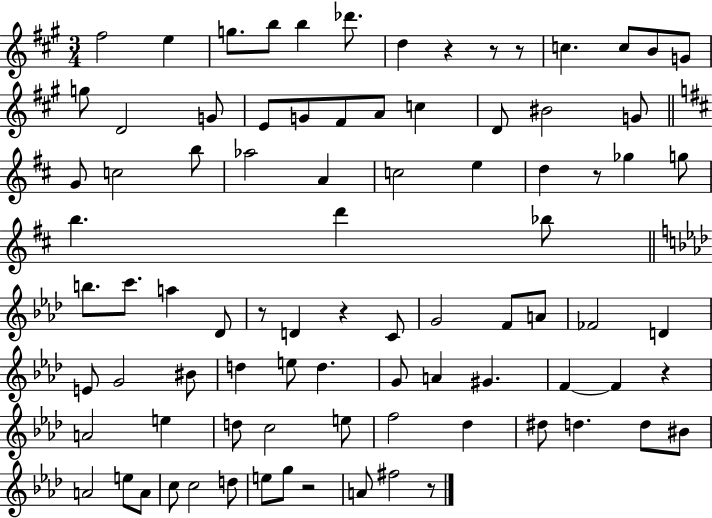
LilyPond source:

{
  \clef treble
  \numericTimeSignature
  \time 3/4
  \key a \major
  fis''2 e''4 | g''8. b''8 b''4 des'''8. | d''4 r4 r8 r8 | c''4. c''8 b'8 g'8 | \break g''8 d'2 g'8 | e'8 g'8 fis'8 a'8 c''4 | d'8 bis'2 g'8 | \bar "||" \break \key b \minor g'8 c''2 b''8 | aes''2 a'4 | c''2 e''4 | d''4 r8 ges''4 g''8 | \break b''4. d'''4 bes''8 | \bar "||" \break \key f \minor b''8. c'''8. a''4 des'8 | r8 d'4 r4 c'8 | g'2 f'8 a'8 | fes'2 d'4 | \break e'8 g'2 bis'8 | d''4 e''8 d''4. | g'8 a'4 gis'4. | f'4~ f'4 r4 | \break a'2 e''4 | d''8 c''2 e''8 | f''2 des''4 | dis''8 d''4. d''8 bis'8 | \break a'2 e''8 a'8 | c''8 c''2 d''8 | e''8 g''8 r2 | a'8 fis''2 r8 | \break \bar "|."
}